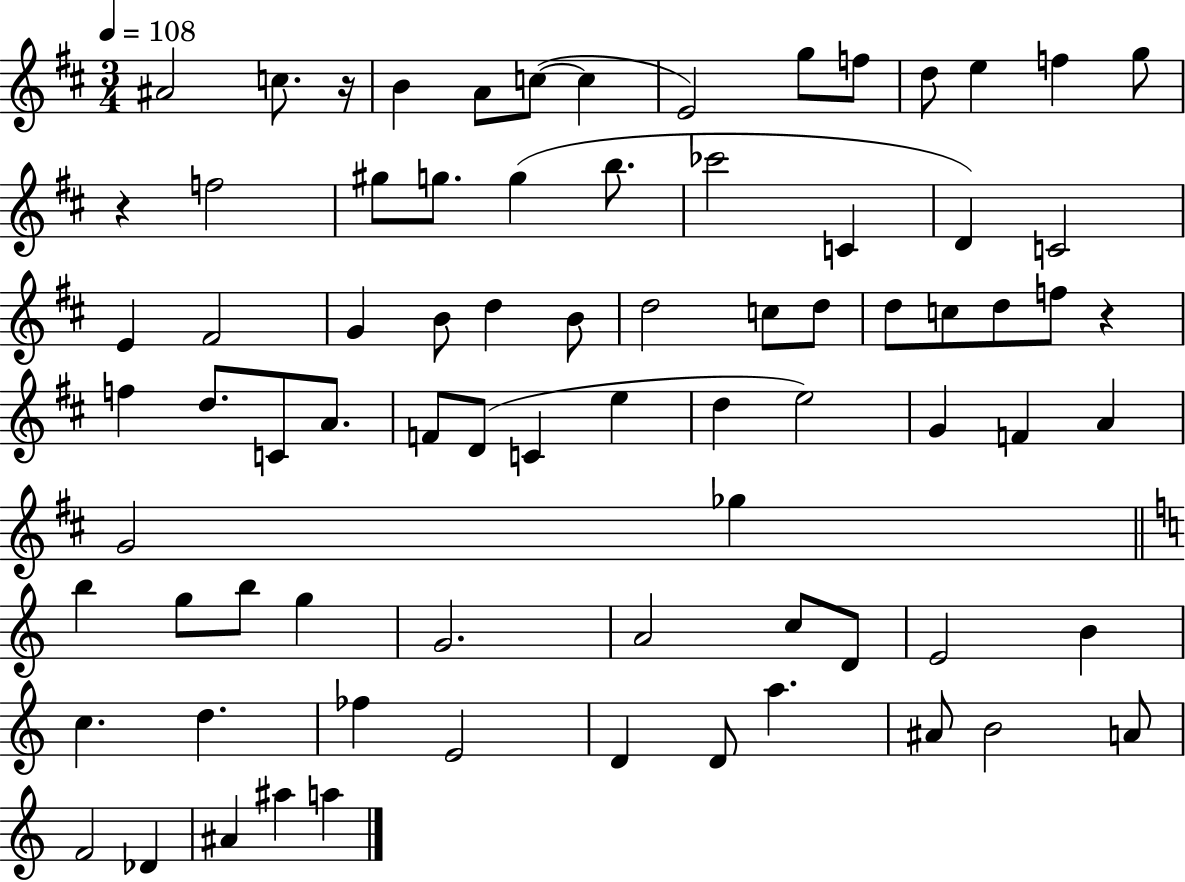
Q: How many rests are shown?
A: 3